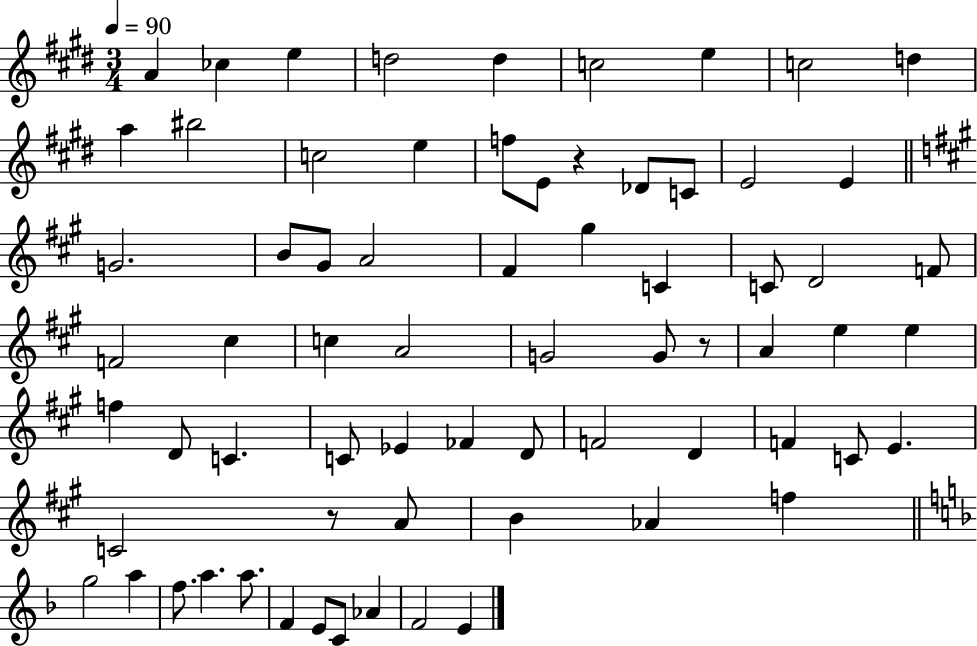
X:1
T:
M:3/4
L:1/8
Q:1/4=90
K:E
A2 _c2 e2 | =d4 =d2 | =c4 e2 | =c4 =d2 |
a2 ^b4 | =c4 e2 | =f E z2 _D =C | E4 E2 ||
K:A
=G6 | B G A4 | F2 g2 =C2 | =C D4 =F |
=F4 c2 | =c2 A4 | =G4 =G z | A2 e2 e2 |
=f2 D =C3 | =C _E2 _F2 D | =F4 D2 | =F2 =C E3 |
=C4 z A | B2 _A2 =f2 ||
K:F
g4 a2 | f3/2 a3 a3/2 | F2 E C _A2 | F4 E2 |]